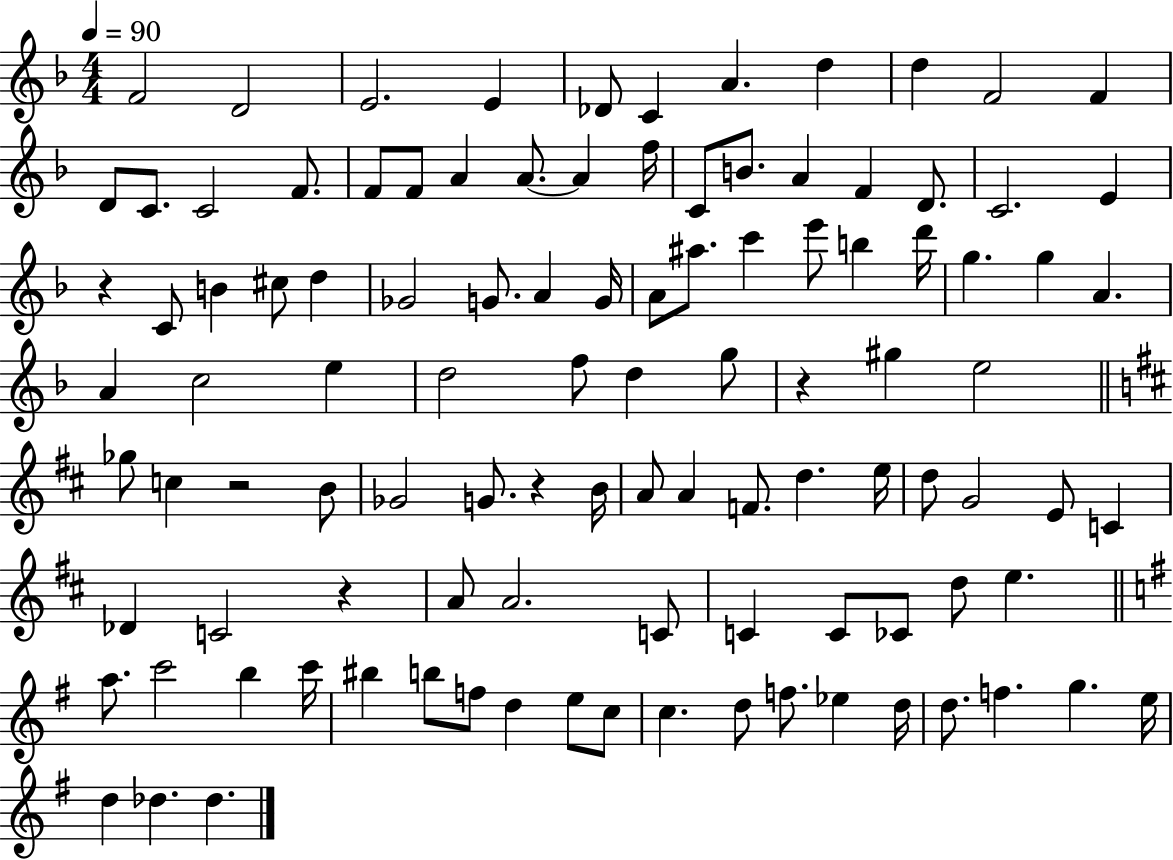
F4/h D4/h E4/h. E4/q Db4/e C4/q A4/q. D5/q D5/q F4/h F4/q D4/e C4/e. C4/h F4/e. F4/e F4/e A4/q A4/e. A4/q F5/s C4/e B4/e. A4/q F4/q D4/e. C4/h. E4/q R/q C4/e B4/q C#5/e D5/q Gb4/h G4/e. A4/q G4/s A4/e A#5/e. C6/q E6/e B5/q D6/s G5/q. G5/q A4/q. A4/q C5/h E5/q D5/h F5/e D5/q G5/e R/q G#5/q E5/h Gb5/e C5/q R/h B4/e Gb4/h G4/e. R/q B4/s A4/e A4/q F4/e. D5/q. E5/s D5/e G4/h E4/e C4/q Db4/q C4/h R/q A4/e A4/h. C4/e C4/q C4/e Cb4/e D5/e E5/q. A5/e. C6/h B5/q C6/s B#5/q B5/e F5/e D5/q E5/e C5/e C5/q. D5/e F5/e. Eb5/q D5/s D5/e. F5/q. G5/q. E5/s D5/q Db5/q. Db5/q.